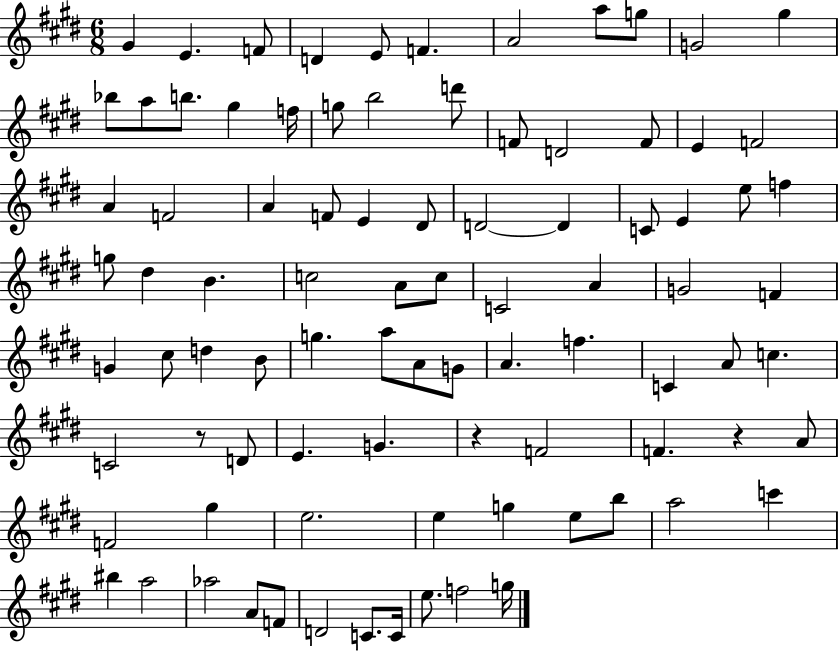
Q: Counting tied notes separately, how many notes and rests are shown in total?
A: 89